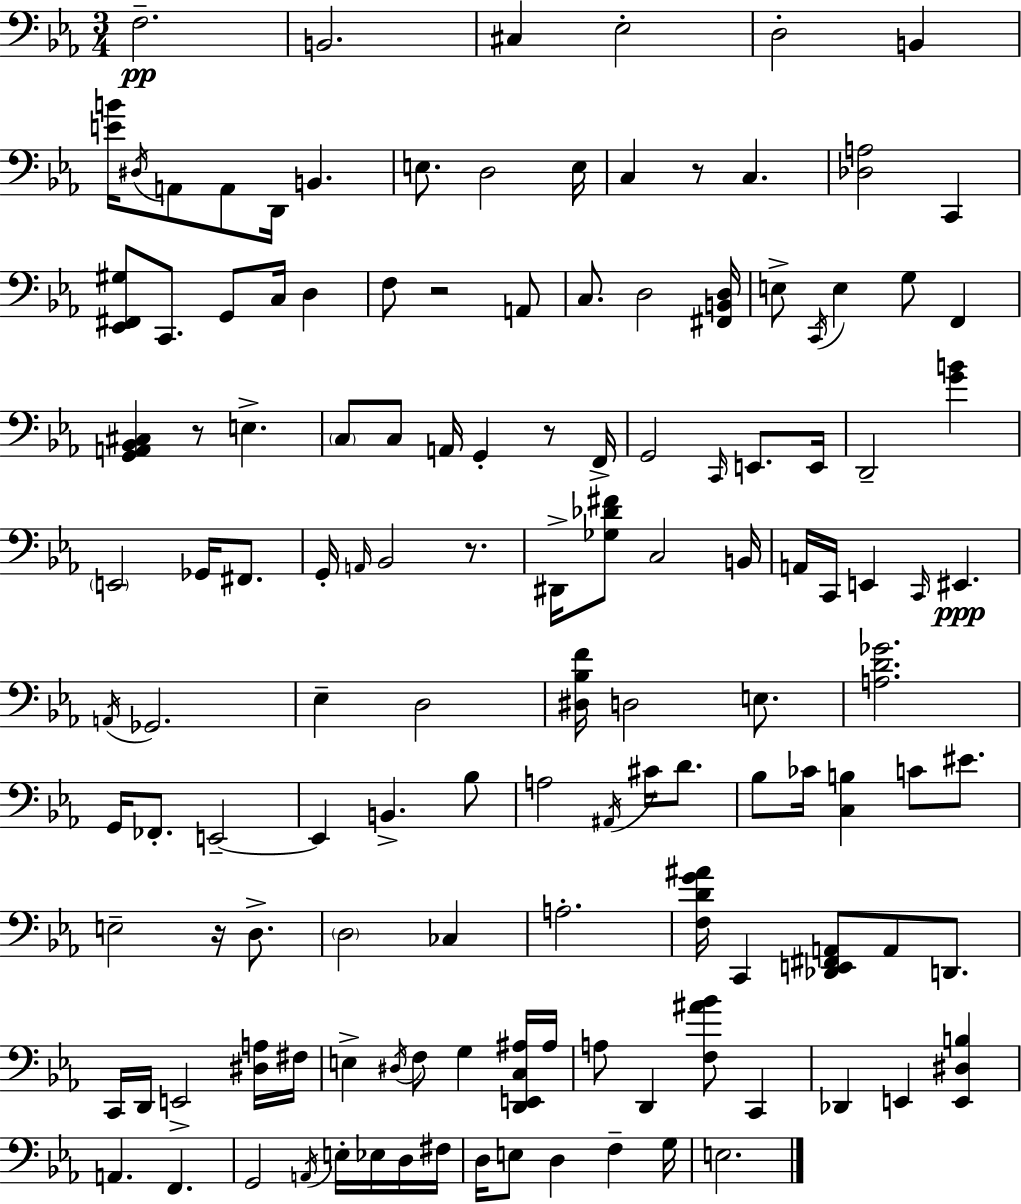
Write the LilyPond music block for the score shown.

{
  \clef bass
  \numericTimeSignature
  \time 3/4
  \key c \minor
  f2.--\pp | b,2. | cis4 ees2-. | d2-. b,4 | \break <e' b'>16 \acciaccatura { dis16 } a,8 a,8 d,16 b,4. | e8. d2 e16 | c4 r8 c4. | <des a>2 c,4 | \break <ees, fis, gis>8 c,8. g,8 c16 d4 | f8 r2 a,8 | c8. d2 <fis, b, d>16 | e8-> \acciaccatura { c,16 } e4 g8 f,4 | \break <g, a, bes, cis>4 r8 e4.-> | \parenthesize c8 c8 a,16 g,4-. r8 f,16-> | g,2 \grace { c,16 } e,8. e,16 | d,2-- <g' b'>4 | \break \parenthesize e,2 ges,16 fis,8. | g,16-. \grace { a,16 } bes,2 r8. | dis,16-> <ges des' fis'>8 c2 b,16 | a,16 c,16 e,4 \grace { c,16 } eis,4.\ppp | \break \acciaccatura { a,16 } ges,2. | ees4-- d2 | <dis bes f'>16 d2 e8. | <a d' ges'>2. | \break g,16 fes,8.-. e,2--~ | e,4 b,4.-> bes8 | a2 \acciaccatura { ais,16 } cis'16 d'8. | bes8 ces'16 <c b>4 c'8 eis'8. | \break e2-- r16 d8.-> | \parenthesize d2 ces4 | a2.-. | <f d' g' ais'>16 c,4 <des, e, fis, a,>8 a,8 d,8. | \break c,16 d,16 e,2-> <dis a>16 fis16 | e4-> \acciaccatura { dis16 } f8 g4 <d, e, c ais>16 ais16 | a8 d,4 <f ais' bes'>8 c,4 | des,4 e,4 <e, dis b>4 | \break a,4. f,4. | g,2 \acciaccatura { a,16 } e16-. ees16 d16 fis16 | d16 e8 d4 f4-- g16 | e2. | \break \bar "|."
}